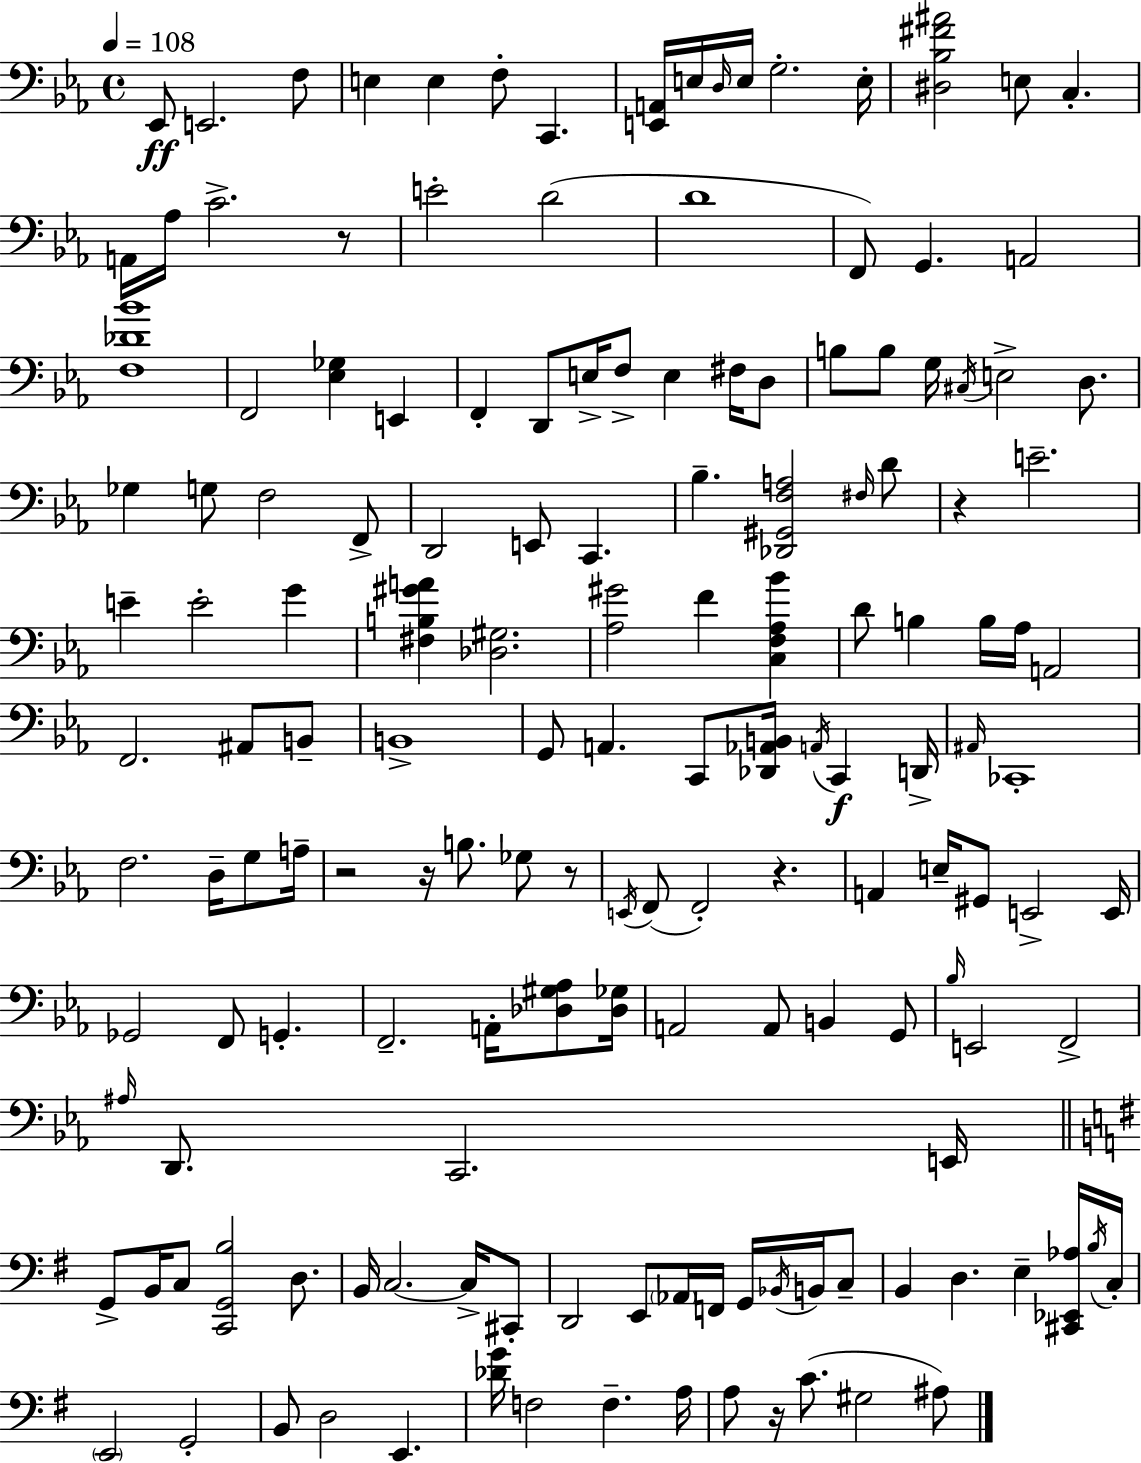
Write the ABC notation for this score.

X:1
T:
M:C
L:1/8
Q:1/4=108
K:Cm clef=bass
!ff!E,, =E,,6 F, | =E,2 =E,2 .F, C,,3 | [=E,,=A,,]/2 =E,/2 {D,/2} =E,/2 .G,6 .=E,/2 | [^D,B,^F^A]4 =E, .C,3 |
=A,,/2 _A,/2 !accent!C6 z | .=E4 (D4 | D8 | F,,) G,,3 =A,,4 |
[F,_DB]8 | F,,4 [E,_G,]2 =E,,2 | .F,,2 D,, !accent!=E,/2 !accent!F, =E,2 ^F,/2 D, | =B, =B, G,/2 {/^C,/2} !accent!=E,4 D,3/2 |
_G,2 =G, F,4 !accent!F,, | D,,4 =E,, C,,3 | !tenuto!B,3 [_D,,^G,,F,=A,]4 {^F,/2} =D | z2 !tenuto!=E6 |
!tenuto!=E2 .=E4 G2 | [^F,=B,^G=A]2 [_D,^G,]6 | [A,^G]4 F2 [C,F,A,B]2 | D =B,2 =B,/2 A,/2 =A,,4 |
F,,6 ^A,, !tenuto!=B,, | !accent!=B,,8 | G,, =A,,3 C,, [_D,,_A,,=B,,]/2 {/=A,,/2} !f!C,,2 !accent!=D,,/2 | {^A,,/2} ._C,,8 |
F,6 !tenuto!D,/2 G, !tenuto!=A,/2 | z4 z/2 =B,3/2 _G, z | {/=E,,/2} (F,, .F,,4) z3 | =A,,2 !tenuto!=E,/2 ^G,, !accent!=E,,4 =E,,/2 |
_G,,4 F,, .=G,,3 | !tenuto!F,,6 .=A,,/2 [_D,^G,_A,] [_D,_G,]/2 | =A,,4 =A,, =B,,2 G,, | {B,/2} =E,,4 !accent!F,,4 |
{^A,/2} D,,3/2 C,,6 =E,,/2 ||
K:Em clef=bass
!accent!G,, B,,/2 C, [C,,G,,B,]4 D,3/2 | B,,/2 C,6- !accent!C,/2 .^C,, | D,,4 E,, _A,,/2 =F,,/2 G,,/2 {/_B,,/2} =B,,/2 !tenuto!C, | B,,2 D,3 !tenuto!E,2 [^C,,_E,,_A,]/2 {/B,/2} .=C,/2 |
E,,4 .G,,4 | B,, D,4 E,,3 | [_DG]/2 =F,4 !tenuto!=F,3 A,/2 | A, z/2 (C3/2 ^G,4 ^A,) |]